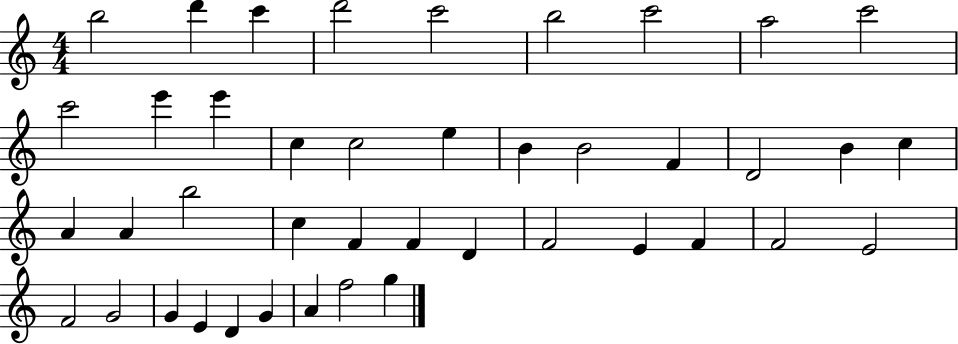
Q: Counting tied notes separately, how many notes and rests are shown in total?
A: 42